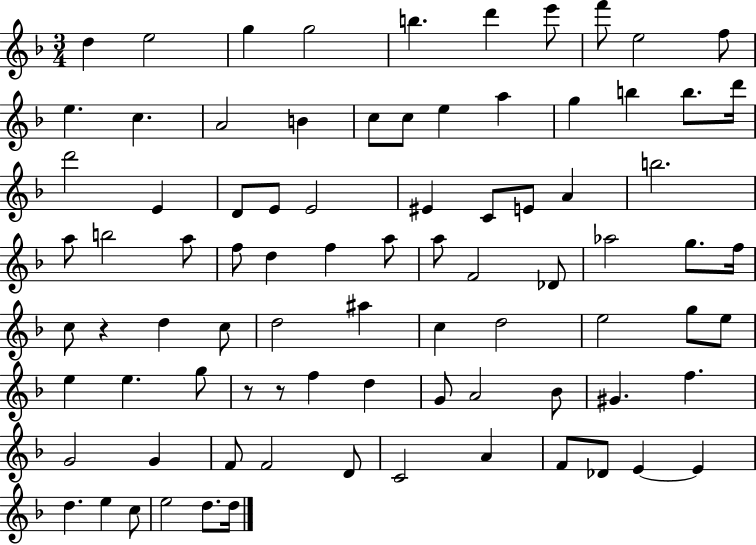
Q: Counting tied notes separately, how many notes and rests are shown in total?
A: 85